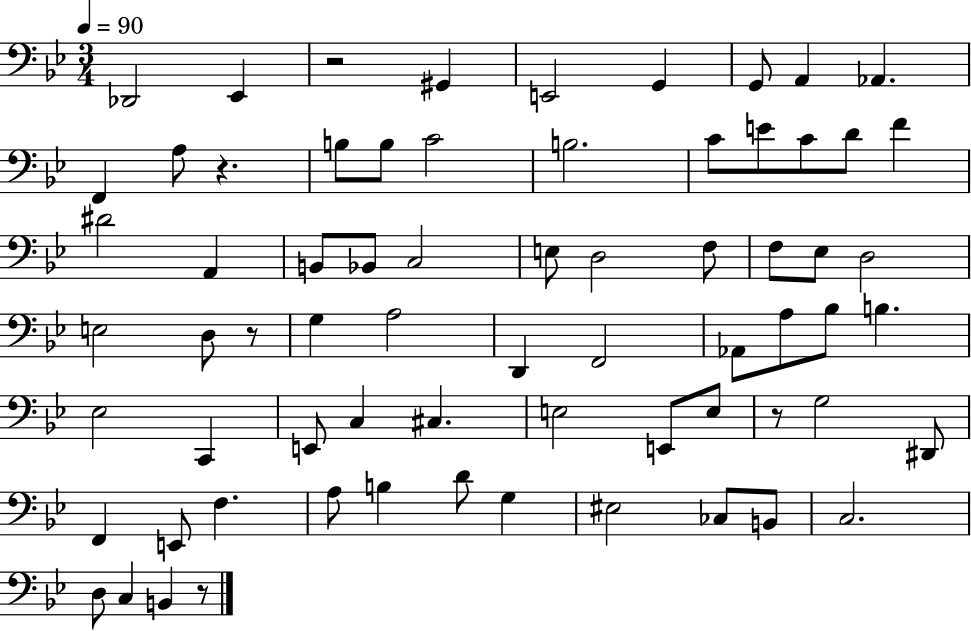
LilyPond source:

{
  \clef bass
  \numericTimeSignature
  \time 3/4
  \key bes \major
  \tempo 4 = 90
  des,2 ees,4 | r2 gis,4 | e,2 g,4 | g,8 a,4 aes,4. | \break f,4 a8 r4. | b8 b8 c'2 | b2. | c'8 e'8 c'8 d'8 f'4 | \break dis'2 a,4 | b,8 bes,8 c2 | e8 d2 f8 | f8 ees8 d2 | \break e2 d8 r8 | g4 a2 | d,4 f,2 | aes,8 a8 bes8 b4. | \break ees2 c,4 | e,8 c4 cis4. | e2 e,8 e8 | r8 g2 dis,8 | \break f,4 e,8 f4. | a8 b4 d'8 g4 | eis2 ces8 b,8 | c2. | \break d8 c4 b,4 r8 | \bar "|."
}